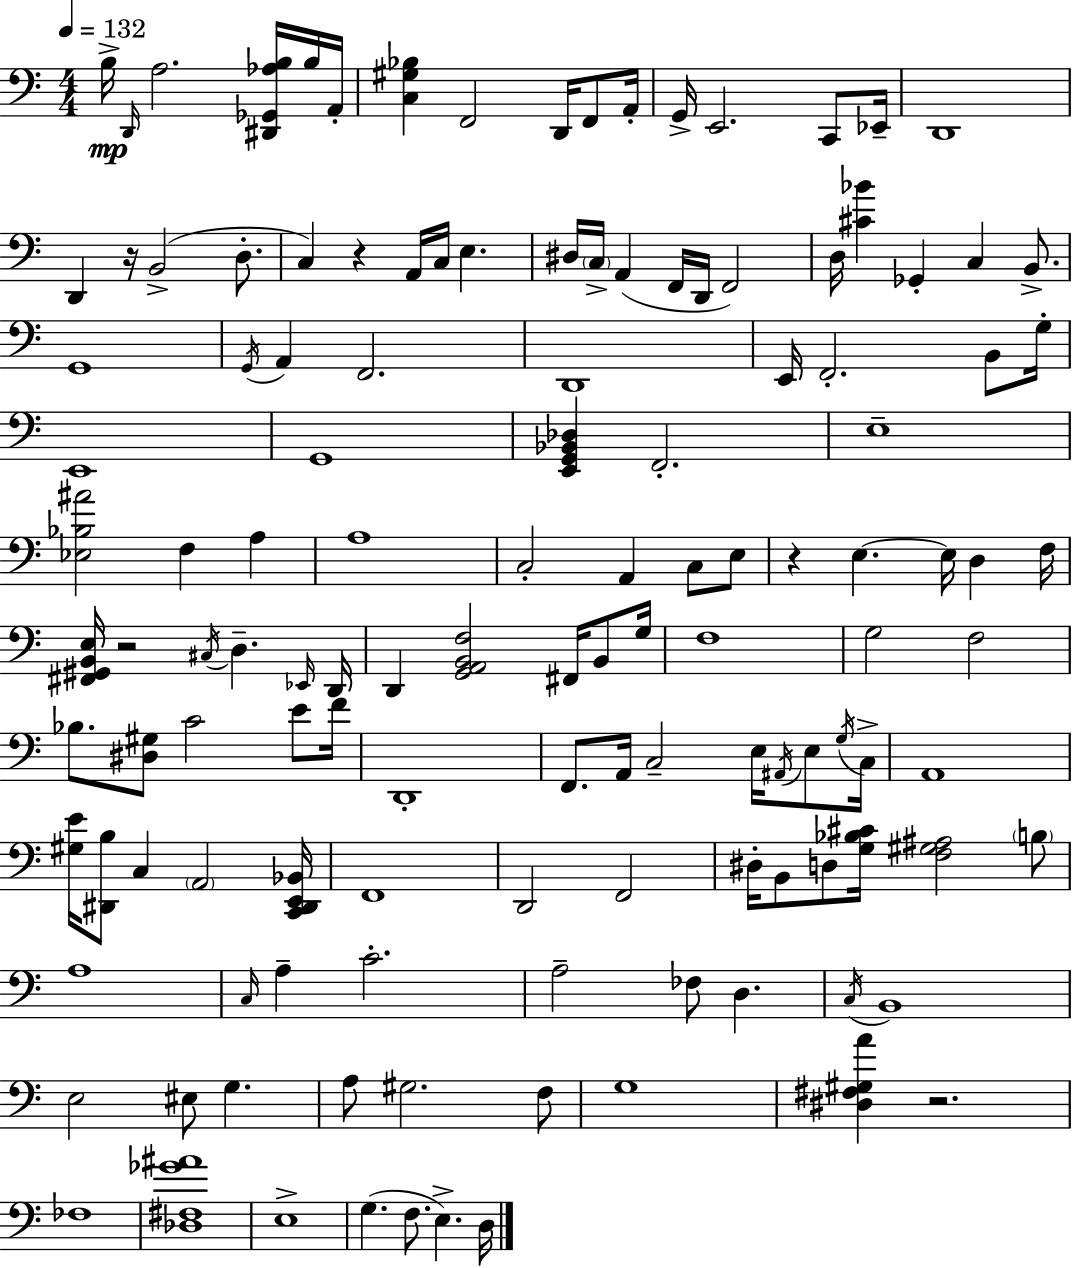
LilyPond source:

{
  \clef bass
  \numericTimeSignature
  \time 4/4
  \key c \major
  \tempo 4 = 132
  b16->\mp \grace { d,16 } a2. <dis, ges, aes b>16 b16 a,16-. | <c gis bes>4 f,2 d,16 f,8 a,16-. | g,16-> e,2. c,8 ees,16-- | d,1 | \break d,4 r16 b,2->( d8.-. | c4) r4 a,16 c16 e4. | dis16 \parenthesize c16-> a,4( f,16 d,16 f,2) | d16 <cis' bes'>4 ges,4-. c4 b,8.-> | \break g,1 | \acciaccatura { g,16 } a,4 f,2. | d,1 | e,16 f,2.-. b,8 g16-. | \break e,1 | g,1 | <e, g, bes, des>4 f,2.-. | e1-- | \break <ees bes ais'>2 f4 a4 | a1 | c2-. a,4 c8 e8 | r4 e4.~ e16 d4 f16 | \break <fis, gis, b, e>16 r2 \acciaccatura { cis16 } d4.-- \grace { ees,16 } d,16 | d,4 <g, a, b, f>2 fis,16 b,8 g16 | f1 | g2 f2 | \break bes8. <dis gis>8 c'2 e'8 f'16 | d,1-. | f,8. a,16 c2-- e16 \acciaccatura { ais,16 } e8 \acciaccatura { g16 } c16-> | a,1 | \break <gis e'>16 <dis, b>8 c4 \parenthesize a,2 <c, dis, e, bes,>16 | f,1 | d,2 f,2 | dis16-. b,8 d8 <g bes cis'>16 <f gis ais>2 \parenthesize b8 | \break a1 | \grace { c16 } a4-- c'2.-. | a2-- fes8 d4. | \acciaccatura { c16 } b,1 | \break e2 eis8 g4. | a8 gis2. f8 | g1 | <dis fis gis a'>4 r2. | \break fes1 | <des fis ges' ais'>1 | e1-> | g4.( f8. e4.->) d16 | \break \bar "|."
}